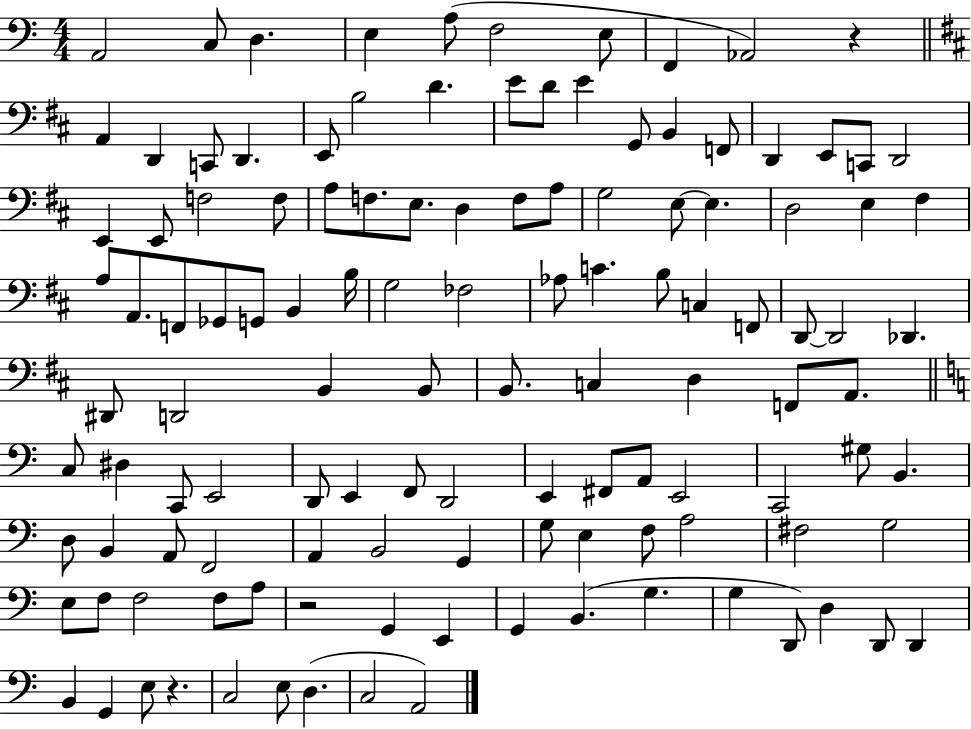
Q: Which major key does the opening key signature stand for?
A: C major